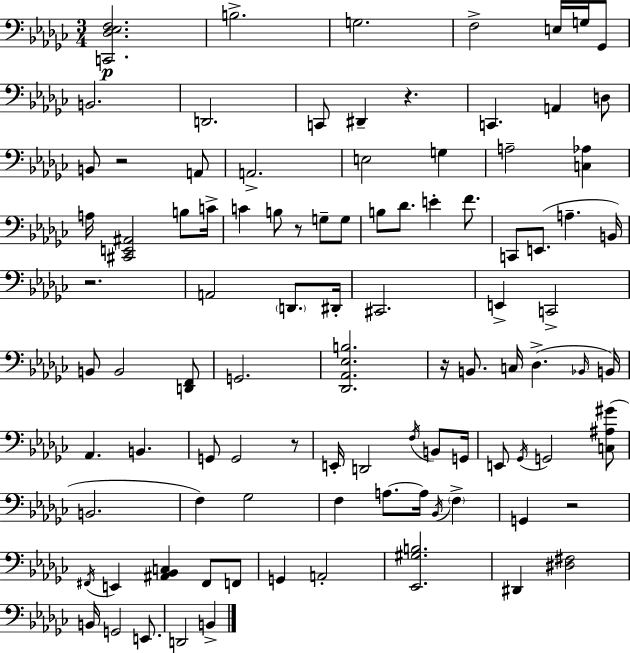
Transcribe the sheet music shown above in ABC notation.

X:1
T:
M:3/4
L:1/8
K:Ebm clef=bass
!p![=C,,D,E,F,]6 | !accent!=B,6 | =G,6 | !accent!F,4 =E,/2 =G,/2 _G,, |
=B,,6 | =D,,6 | =C,, !tenuto!^D,,2 z3 | =C,,3 =A,,2 =D, |
=B,, z4 =A,, | !accent!=A,,6 | =E,4 =G,2 | !tenuto!=A,4 [=C,_A,]2 |
=A,/2 [^C,,=E,,^A,,]4 =B, !accent!=C/2 | =C2 =B, z !tenuto!=G, =G, | =B, D3/2 .=E2 F3/2 | =C,, (=E,,3/2 !tenuto!=A,3 =B,,/2) |
z6 | =A,,4 =D,,3/2 .^D,,/2 | ^C,,6 | !accent!=E,,2 !accent!=C,,4 |
=B,, =B,,4 [=D,,F,,] | =G,,6 | [D,,A,,E,=B,]6 | z/2 =B,,3/2 =C,/2 (!accent!D,3 {_B,,/2} =B,,/2) |
A,,3 =B,,3 | =G,, =G,,4 z | .=E,,/2 =D,,4 {/F,/2} =B,, =G,,/2 | =E,, {/G,,/2} =G,,4 ([=C,^A,^G] |
=B,,6 | F,2) G,4 | F,2 =A,3/2- =A,/2 {/B,,/2} !accent!F,2 | =G,,2 z4 |
{/^F,,/2} =E,,2 [^A,,B,,=C,]2 ^F,, =F,, | =G,,2 .=A,,4 | [E,,^G,=B,]6 | ^D,,2 [^D,^F,]4 |
=B,,/2 =G,,4 =E,,3/2 | =D,,4 !accent!=B,,2 |]